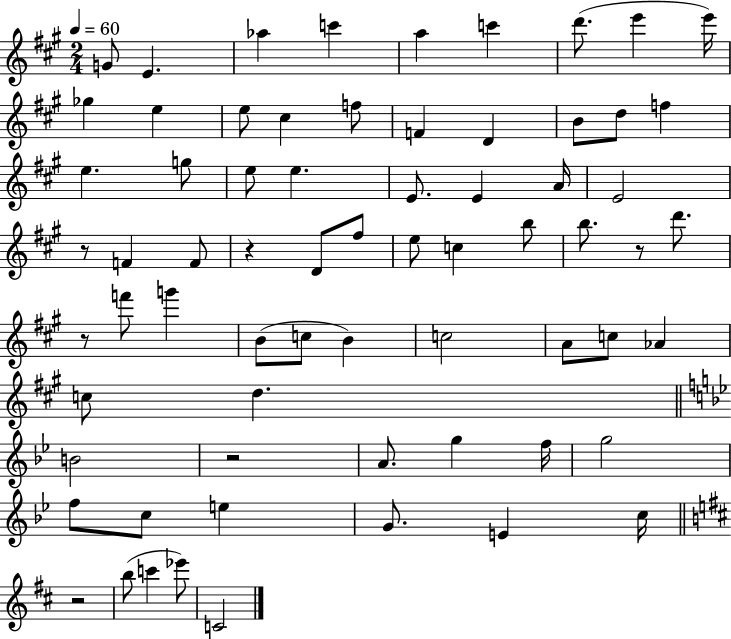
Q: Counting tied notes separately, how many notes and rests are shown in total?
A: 68